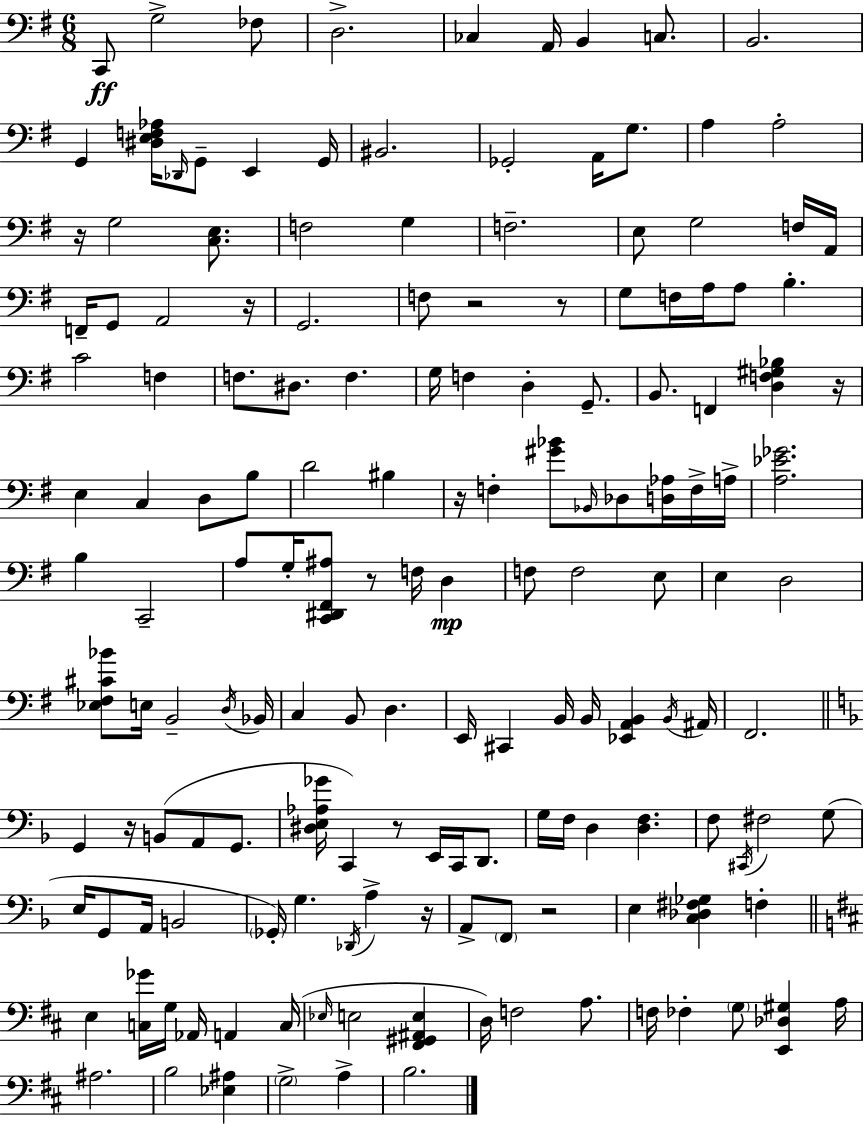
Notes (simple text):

C2/e G3/h Fb3/e D3/h. Cb3/q A2/s B2/q C3/e. B2/h. G2/q [D#3,E3,F3,Ab3]/s {Db2/s} G2/e E2/q G2/s B#2/h. Gb2/h A2/s G3/e. A3/q A3/h R/s G3/h [C3,E3]/e. F3/h G3/q F3/h. E3/e G3/h F3/s A2/s F2/s G2/e A2/h R/s G2/h. F3/e R/h R/e G3/e F3/s A3/s A3/e B3/q. C4/h F3/q F3/e. D#3/e. F3/q. G3/s F3/q D3/q G2/e. B2/e. F2/q [D3,F3,G#3,Bb3]/q R/s E3/q C3/q D3/e B3/e D4/h B#3/q R/s F3/q [G#4,Bb4]/e {Bb2/s} Db3/e [D3,Ab3]/s F3/s A3/s [A3,Eb4,Gb4]/h. B3/q C2/h A3/e G3/s [C2,D#2,F#2,A#3]/e R/e F3/s D3/q F3/e F3/h E3/e E3/q D3/h [Eb3,F#3,C#4,Bb4]/e E3/s B2/h {D3/s} Bb2/s C3/q B2/e D3/q. E2/s C#2/q B2/s B2/s [Eb2,A2,B2]/q {B2/s} A#2/s F#2/h. G2/q R/s B2/e A2/e G2/e. [D#3,E3,Ab3,Gb4]/s C2/q R/e E2/s C2/s D2/e. G3/s F3/s D3/q [D3,F3]/q. F3/e {C#2/s} F#3/h G3/e E3/s G2/e A2/s B2/h Gb2/s G3/q. {Db2/s} A3/q R/s A2/e F2/e R/h E3/q [C3,Db3,F#3,Gb3]/q F3/q E3/q [C3,Gb4]/s G3/s Ab2/s A2/q C3/s {Eb3/s} E3/h [F#2,G#2,A#2,E3]/q D3/s F3/h A3/e. F3/s Fb3/q G3/e [E2,Db3,G#3]/q A3/s A#3/h. B3/h [Eb3,A#3]/q G3/h A3/q B3/h.